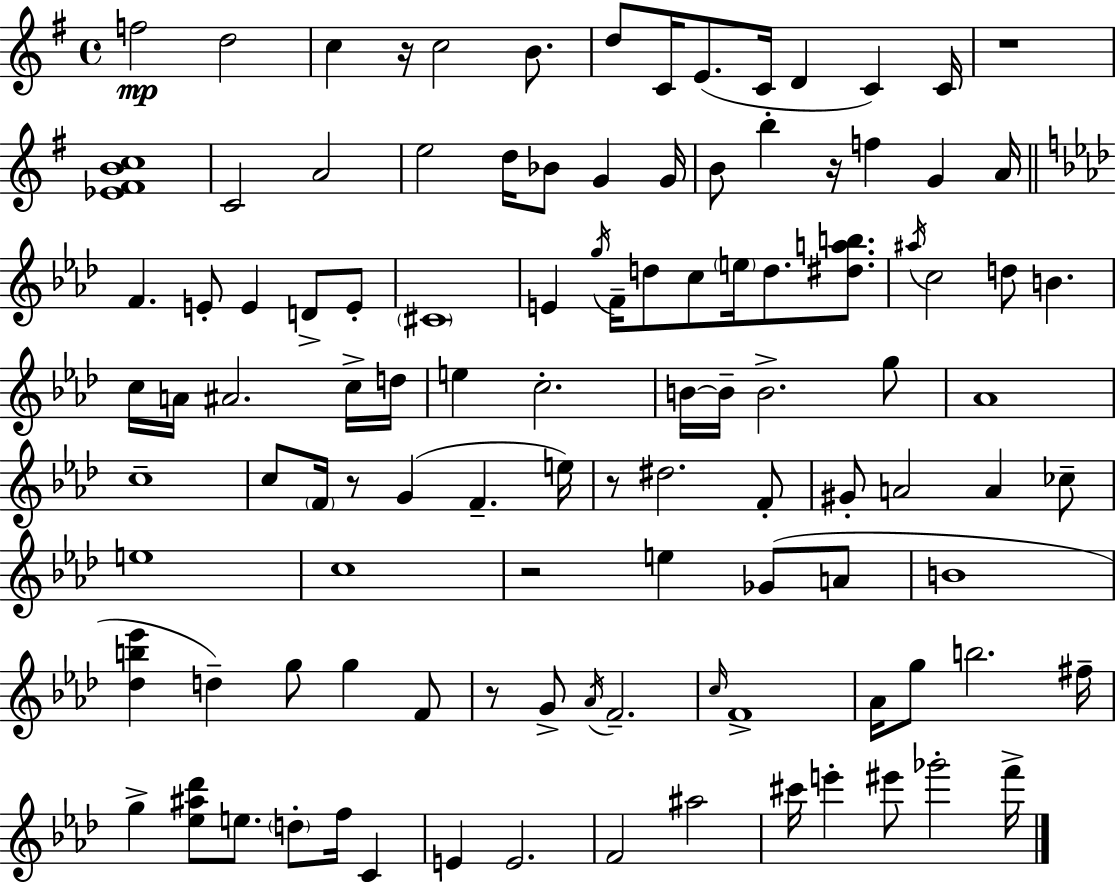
{
  \clef treble
  \time 4/4
  \defaultTimeSignature
  \key e \minor
  f''2\mp d''2 | c''4 r16 c''2 b'8. | d''8 c'16 e'8.( c'16 d'4 c'4) c'16 | r1 | \break <ees' fis' b' c''>1 | c'2 a'2 | e''2 d''16 bes'8 g'4 g'16 | b'8 b''4-. r16 f''4 g'4 a'16 | \break \bar "||" \break \key aes \major f'4. e'8-. e'4 d'8-> e'8-. | \parenthesize cis'1 | e'4 \acciaccatura { g''16 } f'16-- d''8 c''8 \parenthesize e''16 d''8. <dis'' a'' b''>8. | \acciaccatura { ais''16 } c''2 d''8 b'4. | \break c''16 a'16 ais'2. c''16-> d''16 | e''4 c''2.-. | b'16~ b'16-- b'2.-> g''8 | aes'1 | \break c''1-- | c''8 \parenthesize f'16 r8 g'4( f'4.-- e''16) | r8 dis''2. f'8-. | gis'8-. a'2 a'4 ces''8-- | \break e''1 | c''1 | r2 e''4 ges'8( a'8 | b'1 | \break <des'' b'' ees'''>4 d''4--) g''8 g''4 f'8 | r8 g'8-> \acciaccatura { aes'16 } f'2.-- | \grace { c''16 } f'1-> | aes'16 g''8 b''2. fis''16-- | \break g''4-> <ees'' ais'' des'''>8 e''8. \parenthesize d''8-. f''16 c'4 | e'4 e'2. | f'2 ais''2 | cis'''16 e'''4-. eis'''8 ges'''2-. f'''16-> | \break \bar "|."
}